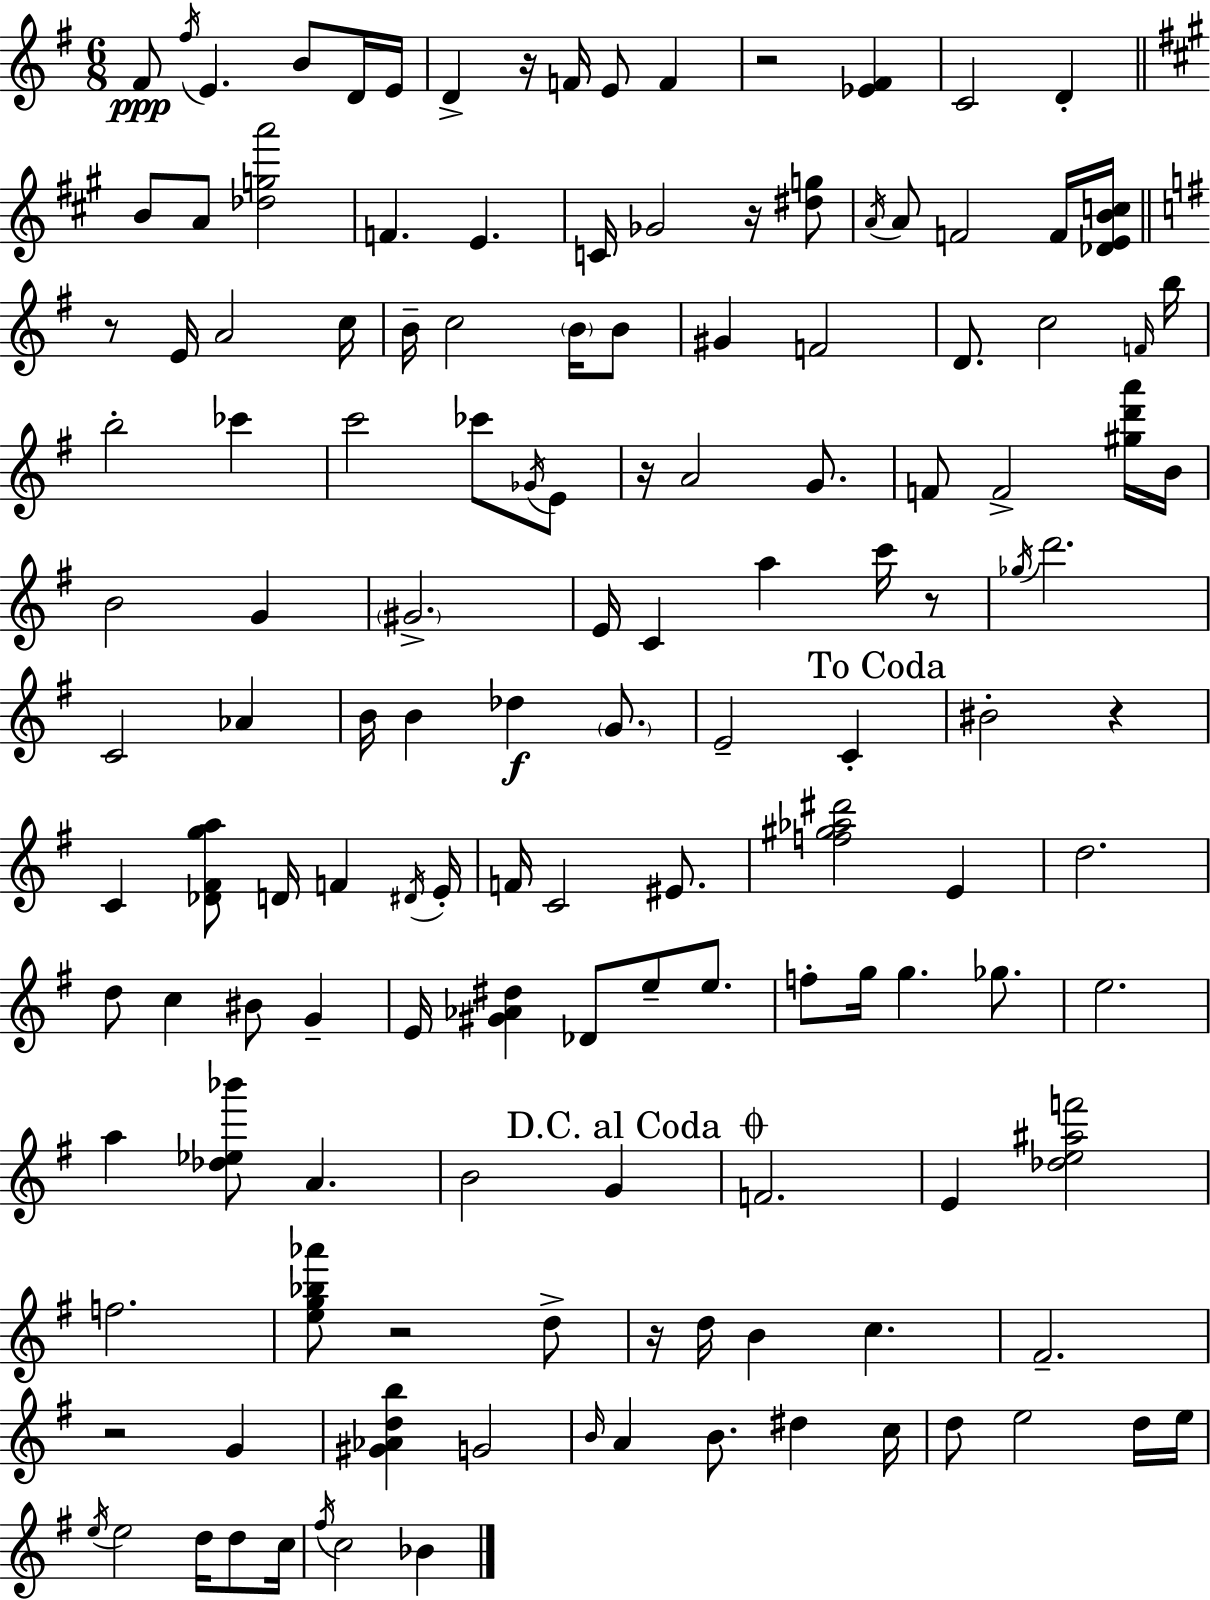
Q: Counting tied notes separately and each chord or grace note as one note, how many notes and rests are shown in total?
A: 140